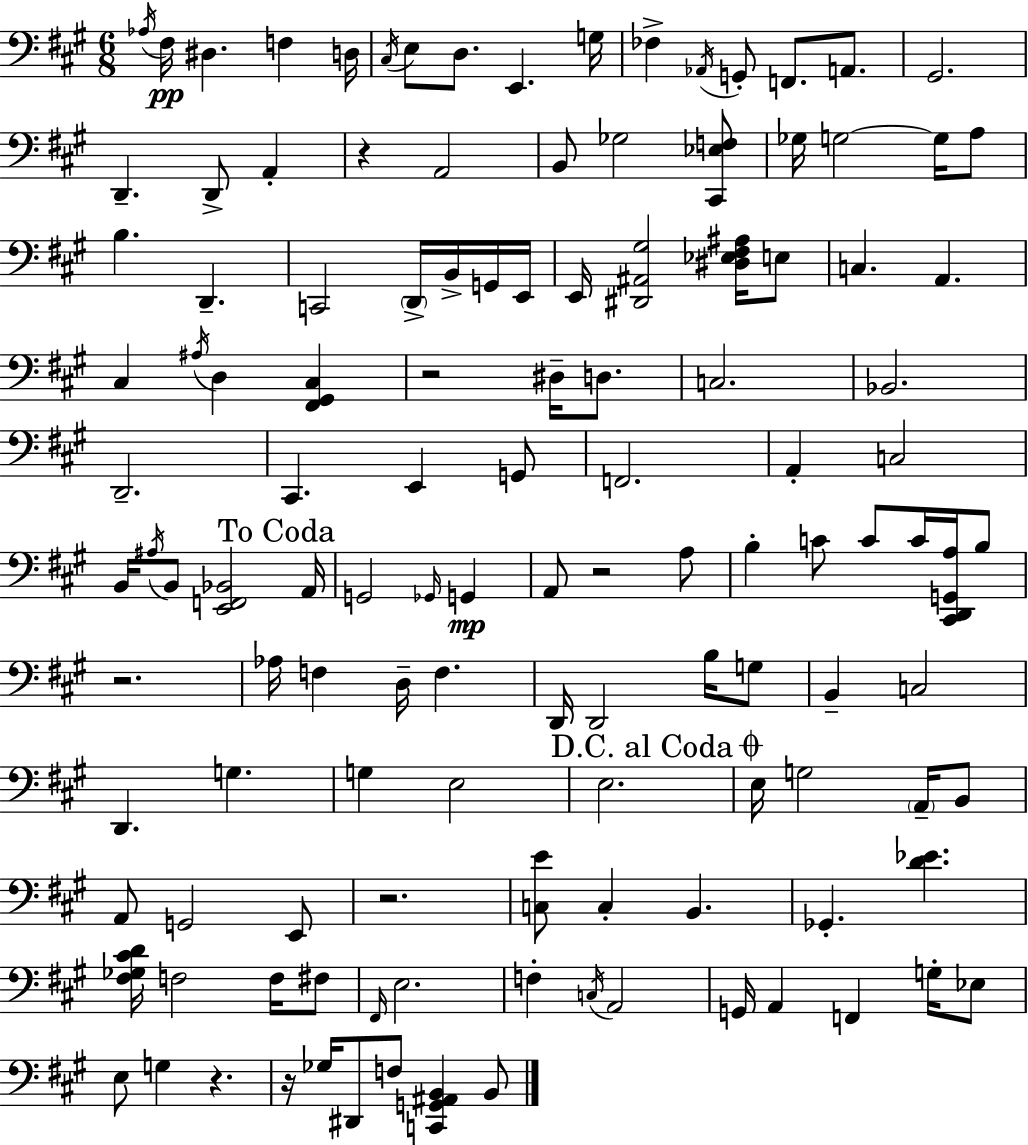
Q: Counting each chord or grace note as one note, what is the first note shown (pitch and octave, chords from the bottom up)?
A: Ab3